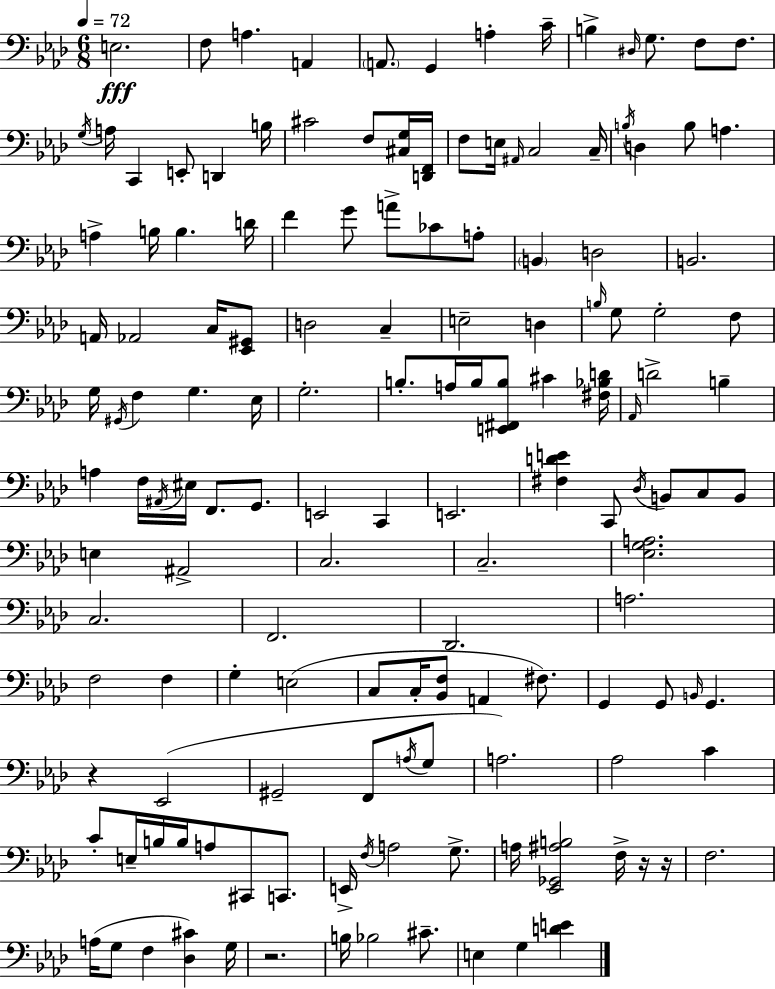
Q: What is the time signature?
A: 6/8